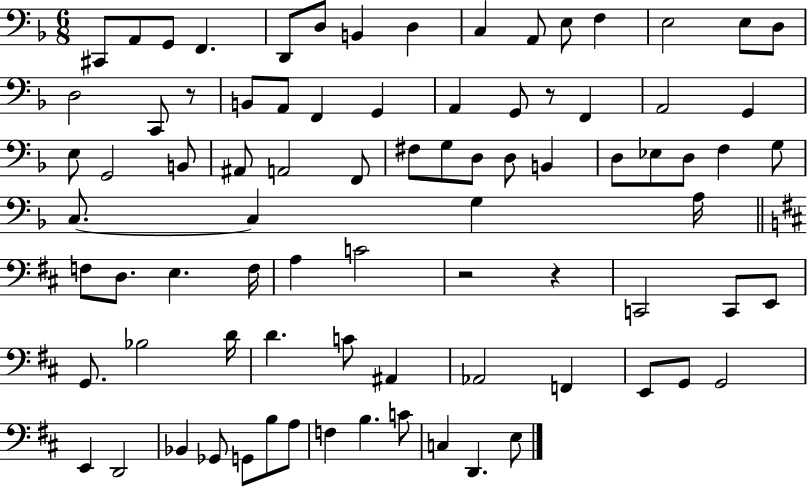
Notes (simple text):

C#2/e A2/e G2/e F2/q. D2/e D3/e B2/q D3/q C3/q A2/e E3/e F3/q E3/h E3/e D3/e D3/h C2/e R/e B2/e A2/e F2/q G2/q A2/q G2/e R/e F2/q A2/h G2/q E3/e G2/h B2/e A#2/e A2/h F2/e F#3/e G3/e D3/e D3/e B2/q D3/e Eb3/e D3/e F3/q G3/e C3/e. C3/q G3/q A3/s F3/e D3/e. E3/q. F3/s A3/q C4/h R/h R/q C2/h C2/e E2/e G2/e. Bb3/h D4/s D4/q. C4/e A#2/q Ab2/h F2/q E2/e G2/e G2/h E2/q D2/h Bb2/q Gb2/e G2/e B3/e A3/e F3/q B3/q. C4/e C3/q D2/q. E3/e